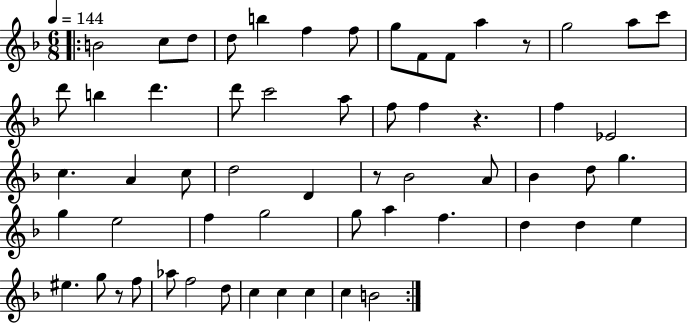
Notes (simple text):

B4/h C5/e D5/e D5/e B5/q F5/q F5/e G5/e F4/e F4/e A5/q R/e G5/h A5/e C6/e D6/e B5/q D6/q. D6/e C6/h A5/e F5/e F5/q R/q. F5/q Eb4/h C5/q. A4/q C5/e D5/h D4/q R/e Bb4/h A4/e Bb4/q D5/e G5/q. G5/q E5/h F5/q G5/h G5/e A5/q F5/q. D5/q D5/q E5/q E#5/q. G5/e R/e F5/e Ab5/e F5/h D5/e C5/q C5/q C5/q C5/q B4/h